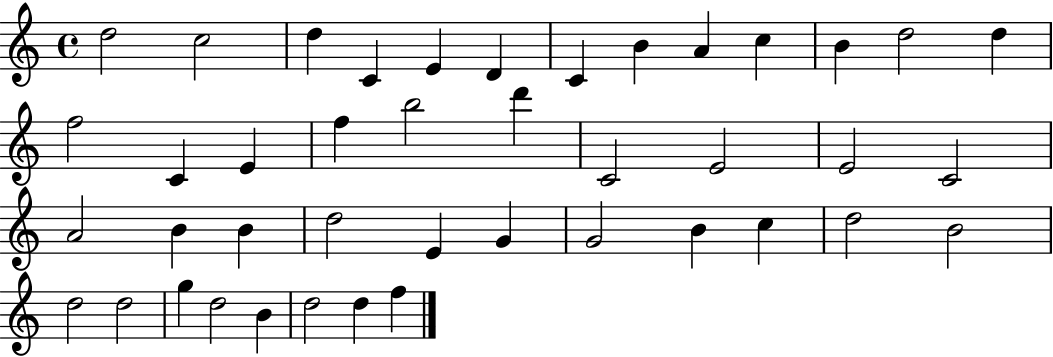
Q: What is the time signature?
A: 4/4